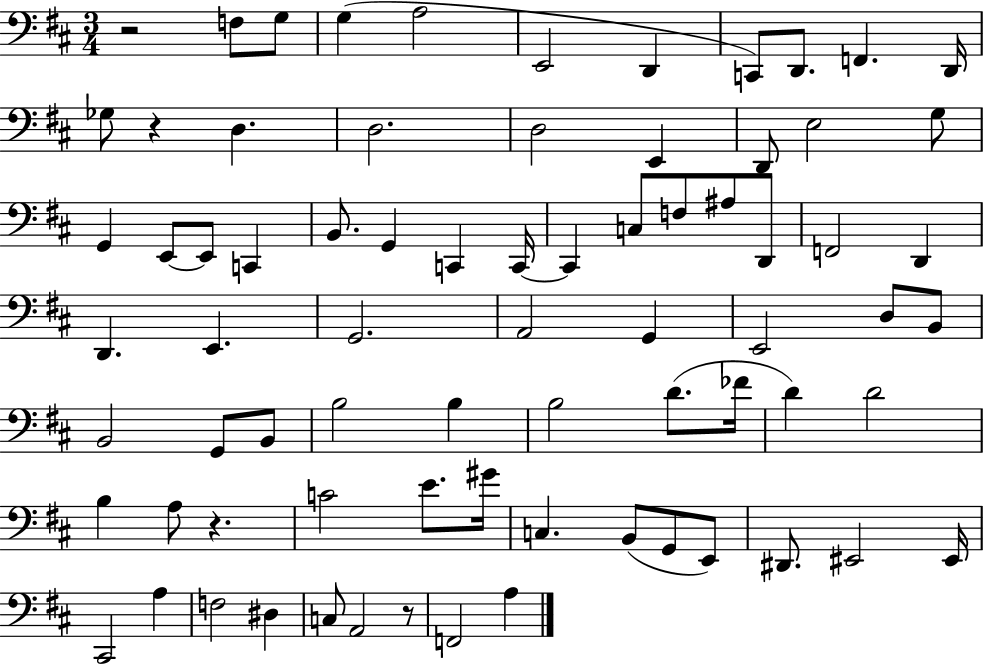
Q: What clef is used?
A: bass